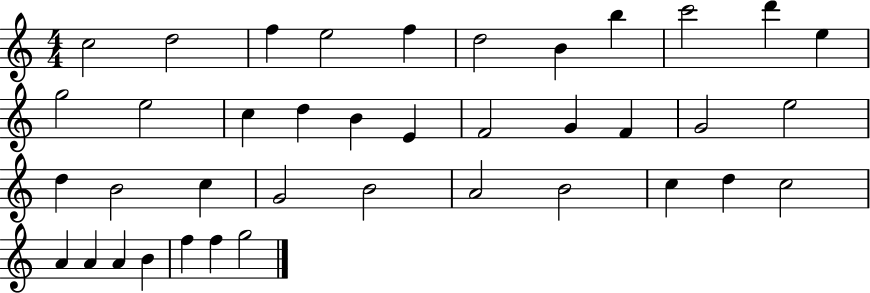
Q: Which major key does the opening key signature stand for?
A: C major